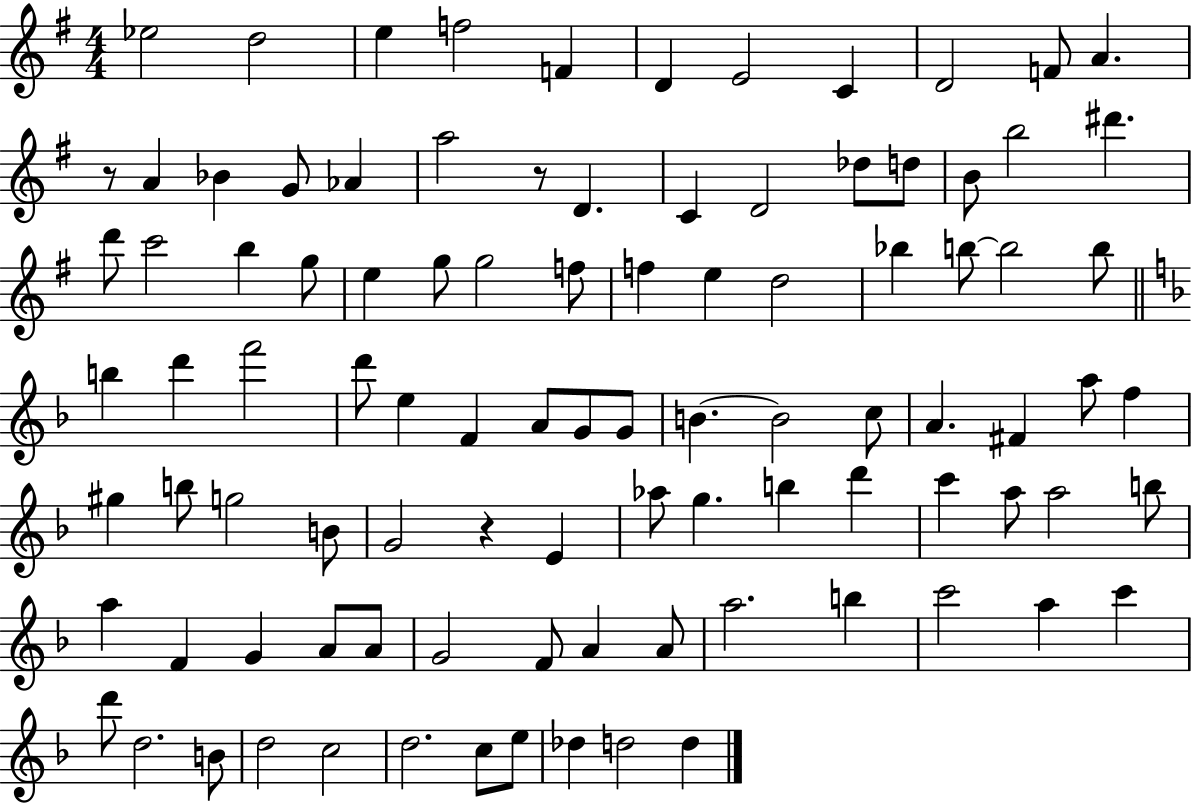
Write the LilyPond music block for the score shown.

{
  \clef treble
  \numericTimeSignature
  \time 4/4
  \key g \major
  ees''2 d''2 | e''4 f''2 f'4 | d'4 e'2 c'4 | d'2 f'8 a'4. | \break r8 a'4 bes'4 g'8 aes'4 | a''2 r8 d'4. | c'4 d'2 des''8 d''8 | b'8 b''2 dis'''4. | \break d'''8 c'''2 b''4 g''8 | e''4 g''8 g''2 f''8 | f''4 e''4 d''2 | bes''4 b''8~ b''2 b''8 | \break \bar "||" \break \key f \major b''4 d'''4 f'''2 | d'''8 e''4 f'4 a'8 g'8 g'8 | b'4.~ b'2 c''8 | a'4. fis'4 a''8 f''4 | \break gis''4 b''8 g''2 b'8 | g'2 r4 e'4 | aes''8 g''4. b''4 d'''4 | c'''4 a''8 a''2 b''8 | \break a''4 f'4 g'4 a'8 a'8 | g'2 f'8 a'4 a'8 | a''2. b''4 | c'''2 a''4 c'''4 | \break d'''8 d''2. b'8 | d''2 c''2 | d''2. c''8 e''8 | des''4 d''2 d''4 | \break \bar "|."
}